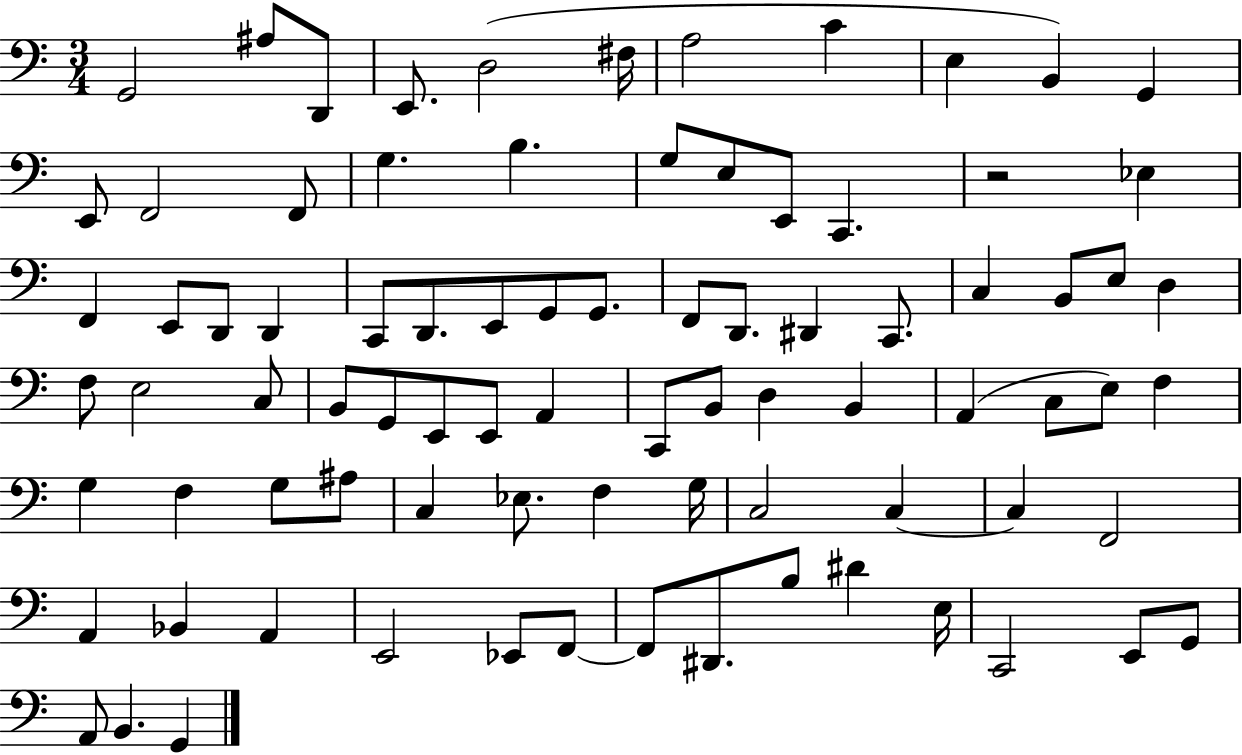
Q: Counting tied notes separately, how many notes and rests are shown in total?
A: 84